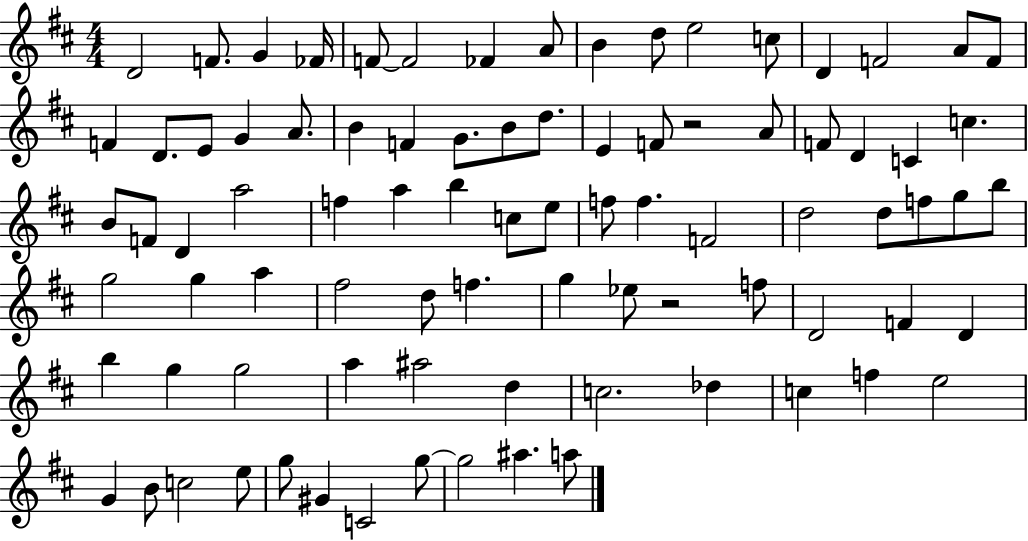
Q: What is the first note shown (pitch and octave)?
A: D4